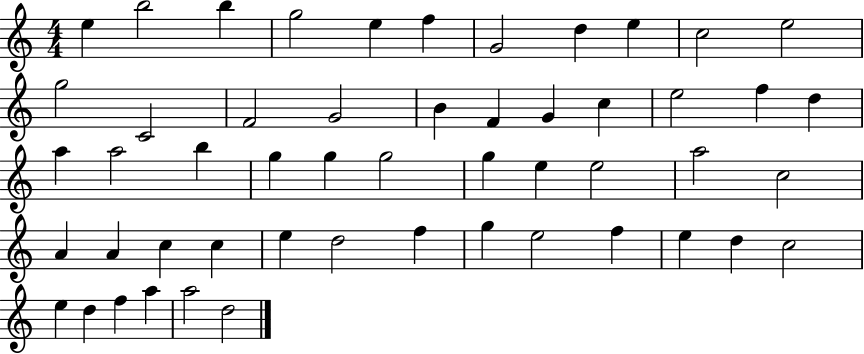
{
  \clef treble
  \numericTimeSignature
  \time 4/4
  \key c \major
  e''4 b''2 b''4 | g''2 e''4 f''4 | g'2 d''4 e''4 | c''2 e''2 | \break g''2 c'2 | f'2 g'2 | b'4 f'4 g'4 c''4 | e''2 f''4 d''4 | \break a''4 a''2 b''4 | g''4 g''4 g''2 | g''4 e''4 e''2 | a''2 c''2 | \break a'4 a'4 c''4 c''4 | e''4 d''2 f''4 | g''4 e''2 f''4 | e''4 d''4 c''2 | \break e''4 d''4 f''4 a''4 | a''2 d''2 | \bar "|."
}